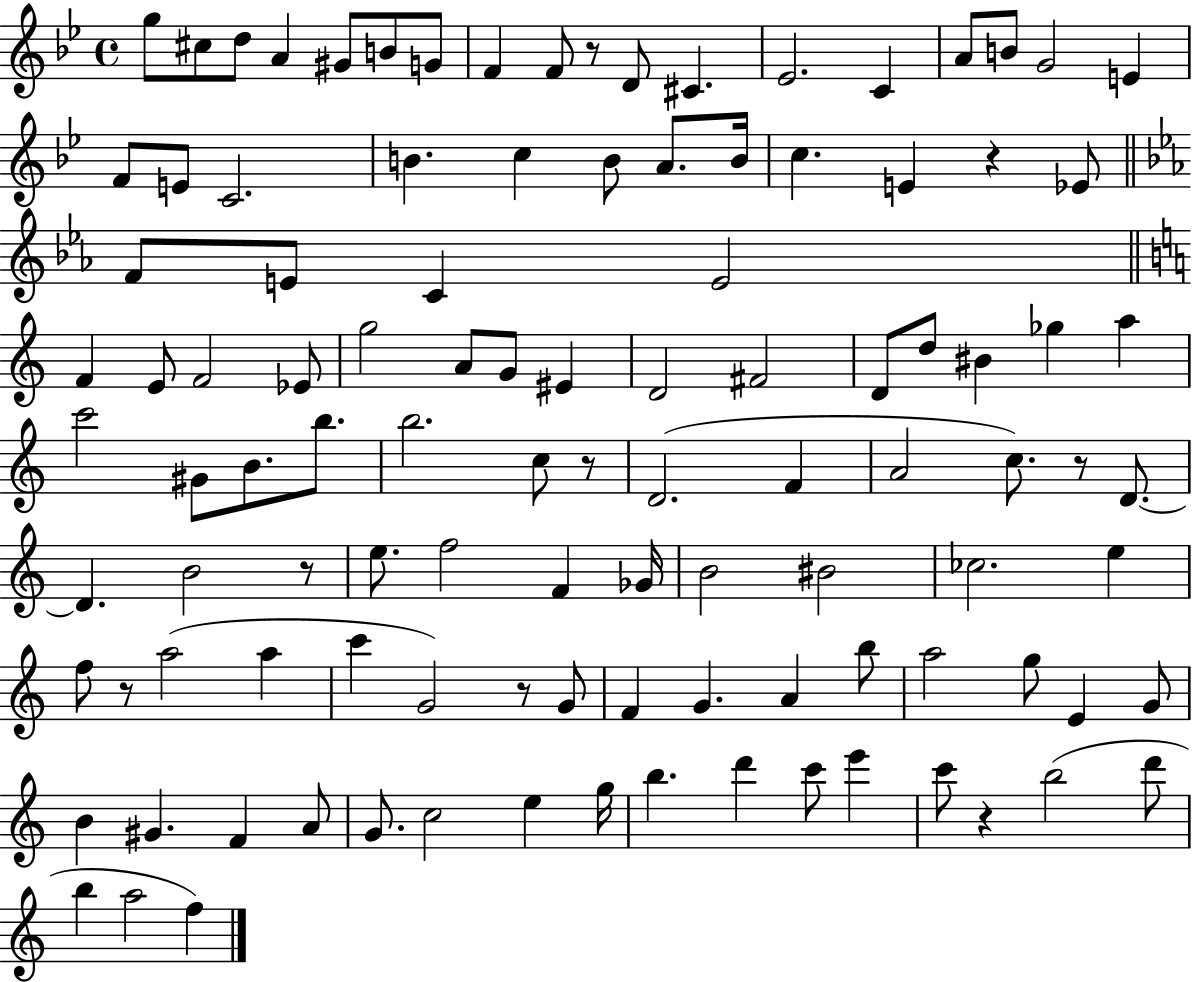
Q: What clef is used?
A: treble